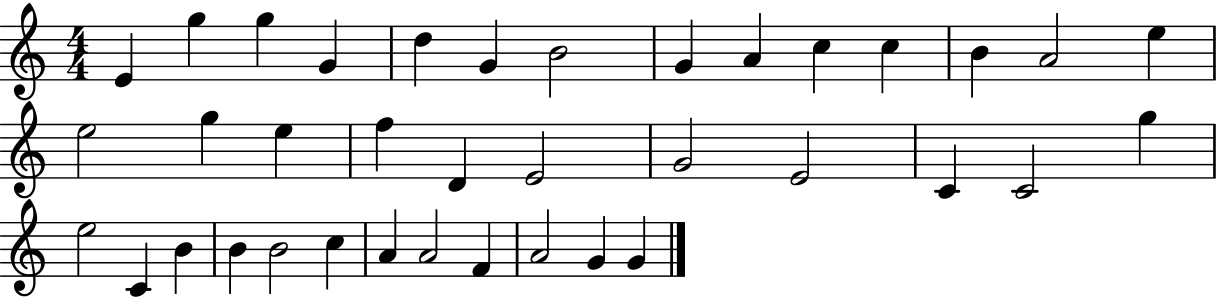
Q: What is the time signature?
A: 4/4